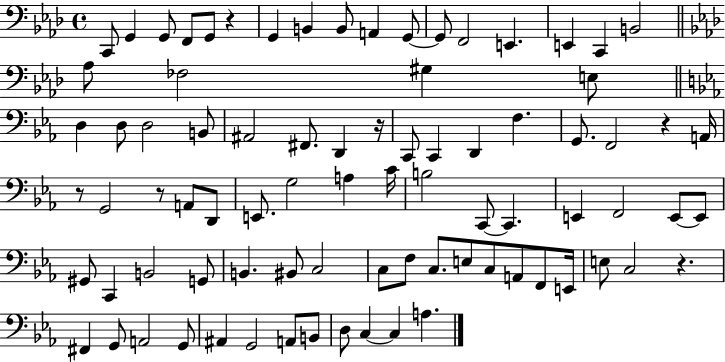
X:1
T:
M:C
L:1/8
K:Ab clef=bass
C,, G,,2 G,, F,, G,, z2 | G,,2 =B,,2 =B,, =A,,2 G,,- | G,, F,,4 =E,,3 | =E,,2 C,,2 =B,,4 ||
K:Ab clef=bass
A, _F,4 ^G,2 =E, ||
K:Eb clef=bass
D,2 D, D,4 =B,, | ^A,,4 ^F,,3/2 D,,2 z/2 | C,, C,,2 D,,2 F,3 | G,,3/2 F,,4 z2 =A,,/2 |
z G,,4 z =A,, D,, | =E,,3/2 G,4 =A,2 C/2 | =B,4 C,,- C,,3 | =E,,2 F,,4 =E,,- =E,, |
^G,, C,,2 =B,,4 =G,, | =B,,3 ^B,, C,4 | C, F, C,3/2 =E, C, =A,, F,, =E,,/2 | =E, C,4 z3 |
^F,,2 G,, =A,,4 G,, | ^A,,2 G,,4 =A,, =B,, | D, C,2- C,2 =A,3 |]